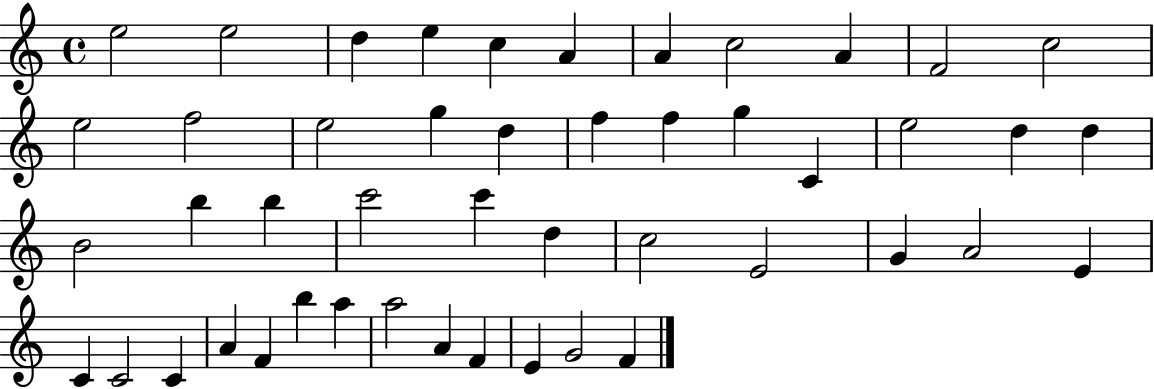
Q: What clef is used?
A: treble